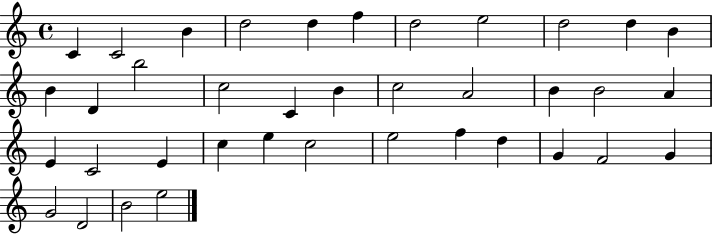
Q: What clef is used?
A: treble